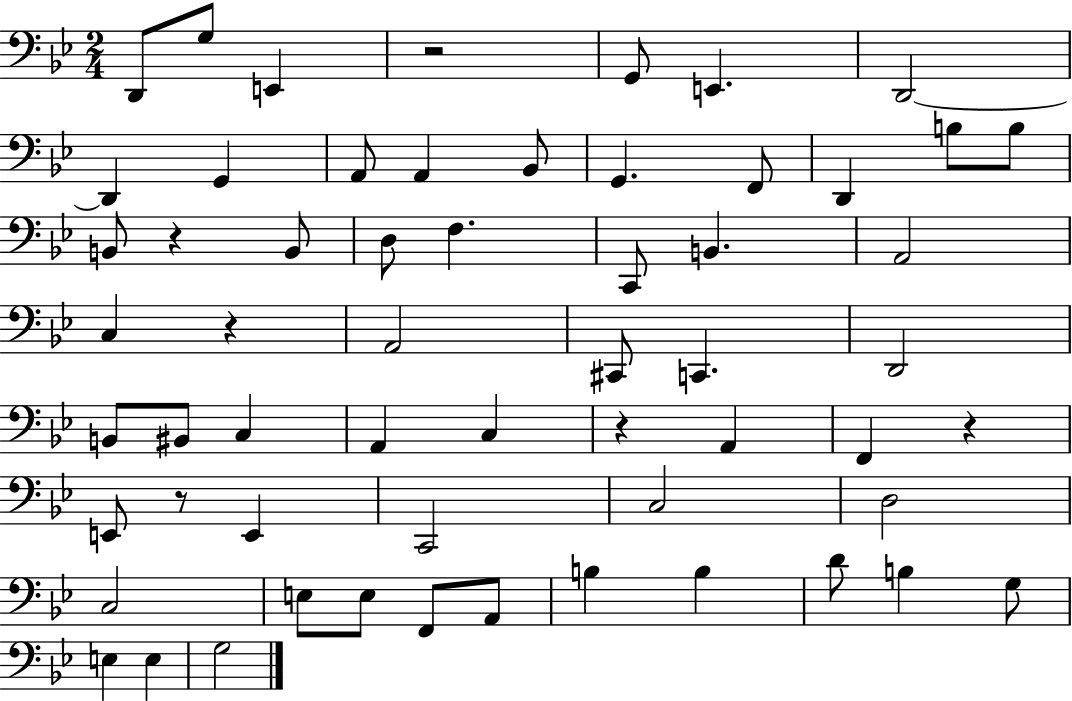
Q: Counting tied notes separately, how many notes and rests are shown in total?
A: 59